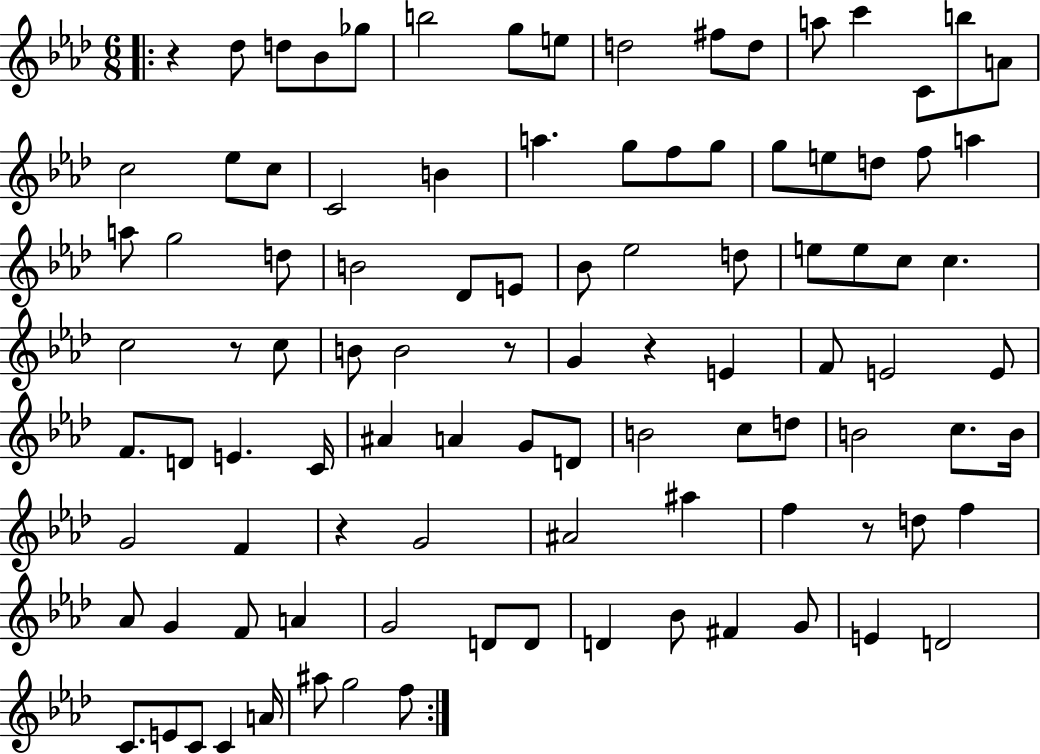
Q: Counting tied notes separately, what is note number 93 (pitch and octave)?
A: G5